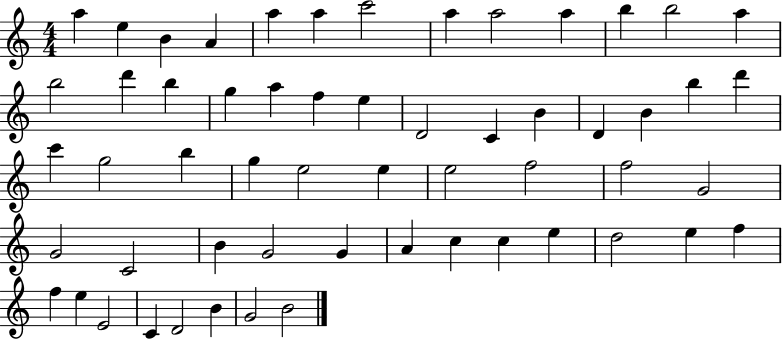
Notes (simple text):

A5/q E5/q B4/q A4/q A5/q A5/q C6/h A5/q A5/h A5/q B5/q B5/h A5/q B5/h D6/q B5/q G5/q A5/q F5/q E5/q D4/h C4/q B4/q D4/q B4/q B5/q D6/q C6/q G5/h B5/q G5/q E5/h E5/q E5/h F5/h F5/h G4/h G4/h C4/h B4/q G4/h G4/q A4/q C5/q C5/q E5/q D5/h E5/q F5/q F5/q E5/q E4/h C4/q D4/h B4/q G4/h B4/h